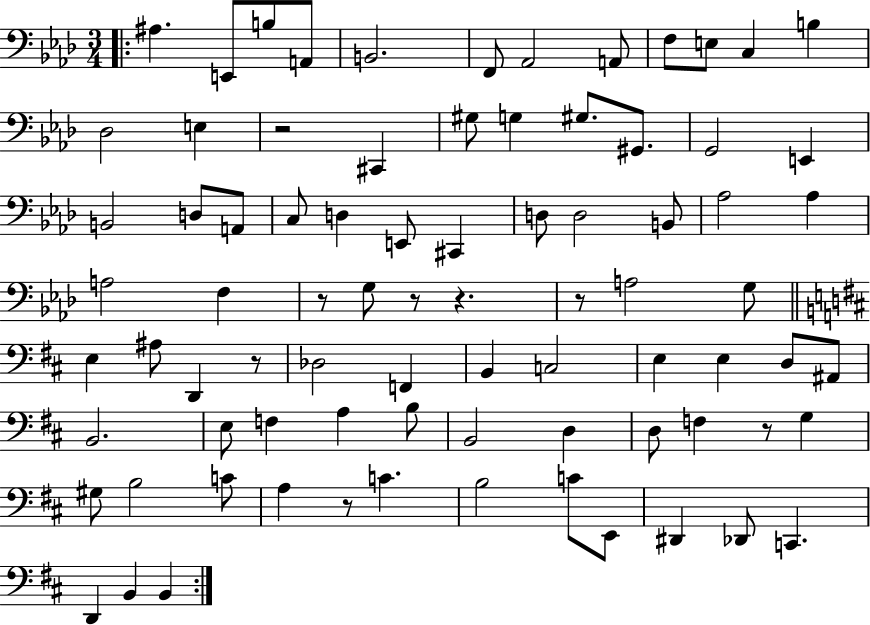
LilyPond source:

{
  \clef bass
  \numericTimeSignature
  \time 3/4
  \key aes \major
  \repeat volta 2 { \bar ".|:" ais4. e,8 b8 a,8 | b,2. | f,8 aes,2 a,8 | f8 e8 c4 b4 | \break des2 e4 | r2 cis,4 | gis8 g4 gis8. gis,8. | g,2 e,4 | \break b,2 d8 a,8 | c8 d4 e,8 cis,4 | d8 d2 b,8 | aes2 aes4 | \break a2 f4 | r8 g8 r8 r4. | r8 a2 g8 | \bar "||" \break \key d \major e4 ais8 d,4 r8 | des2 f,4 | b,4 c2 | e4 e4 d8 ais,8 | \break b,2. | e8 f4 a4 b8 | b,2 d4 | d8 f4 r8 g4 | \break gis8 b2 c'8 | a4 r8 c'4. | b2 c'8 e,8 | dis,4 des,8 c,4. | \break d,4 b,4 b,4 | }
}